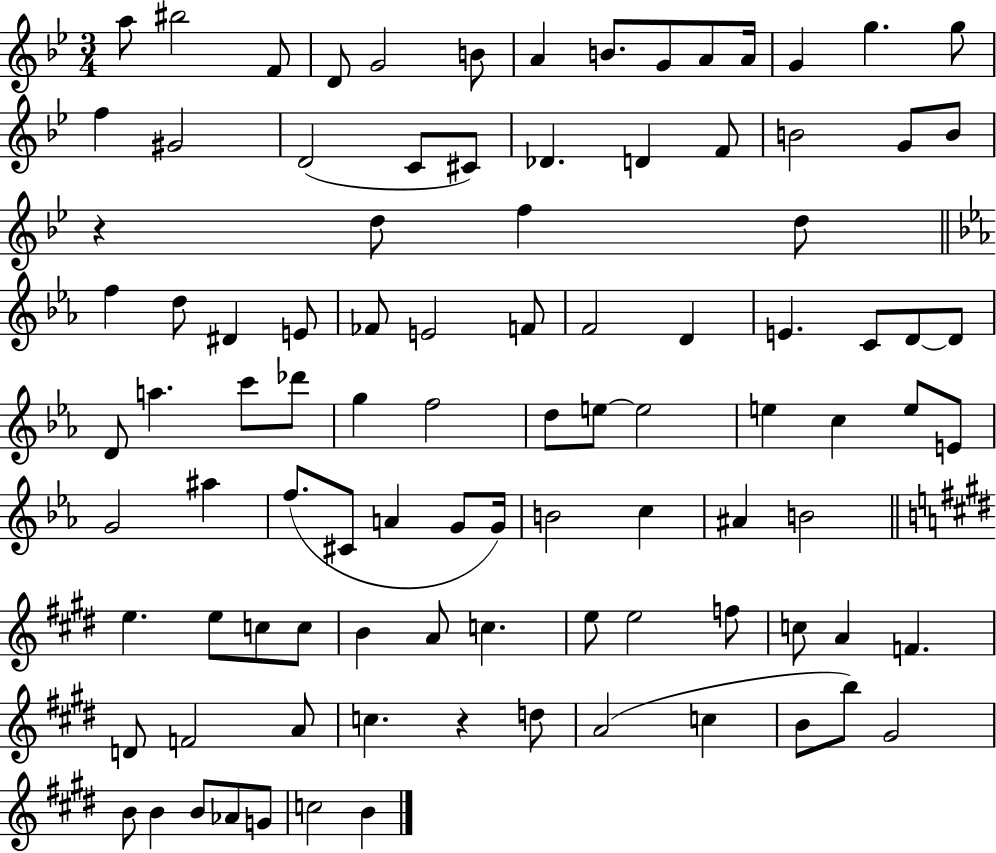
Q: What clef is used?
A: treble